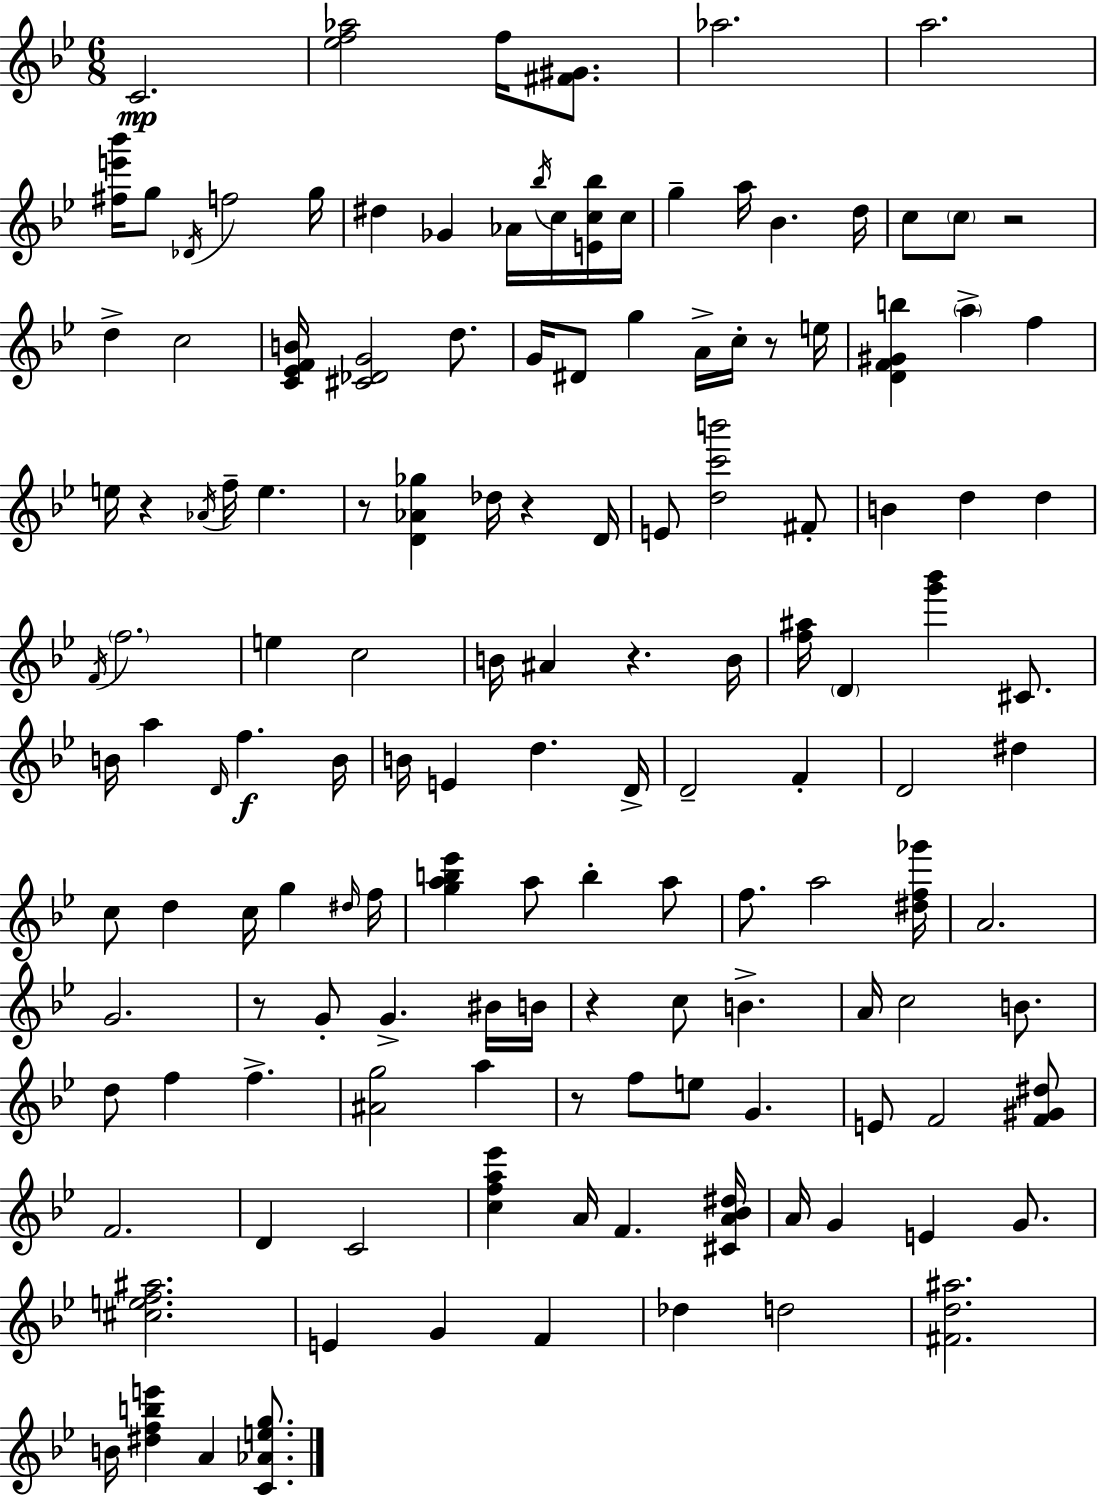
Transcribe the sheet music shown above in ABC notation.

X:1
T:
M:6/8
L:1/8
K:Bb
!mp!C6 | [ef_a]4 f/2 [^F^G]3/2 | _a6 | a6 |
[^f=e'b']/2 g {/_D/2} =f4 g/2 | ^d2 _G2 _A/2 {/b/2} c/2 [=Ecb]/2 c/2 | !tenuto!g2 a/2 B3 d/2 | c c z4 |
!accent!d2 c4 | [CEF=B]/2 [^C_DG]4 =d3/2 | G/2 ^D g2 !accent!A/2 .c/2 z =e/2 | [DF^G=b]2 !accent!a2 f2 |
=e/2 z2 {/_A/2} !tenuto!f/2 =e3 | z [D_A_g]2 _d/2 z2 =D/2 | =E [dc'=b']4 .^F | =B2 d2 d2 |
{/F/2} f6 | =e2 c4 | =B/2 ^A2 z3 =B/2 | [f^a]/2 D2 [g'b']2 ^C3/2 |
=B/2 a2 {D/2} !f!f3 =B/2 | =B/2 =E2 d3 !accent!D/2 | !tenuto!D4 .F2 | D4 ^d2 |
c d2 c/2 g2 {^d/2} f/2 | [ga=be']2 a .=b2 a | f3/2 a4 [^df_g']/2 | A6 |
G6 | z .G !accent!G3 ^B/2 =B/2 | z2 c !accent!=B3 | A/2 c4 =B3/2 |
d f2 !accent!f3 | [^Ag]4 =a2 | z f =e G3 | =E F4 [F^G^d] |
F6 | D2 C4 | [cfae']2 A/2 F3 [^CAB^d]/2 | A/2 G2 =E2 G3/2 |
[^c=ef^a]6 | =E2 G2 F2 | _d2 =d4 | [^Fd^a]6 |
=B/2 [^df=b=e']2 A2 [C_A=eg]3/2 |]